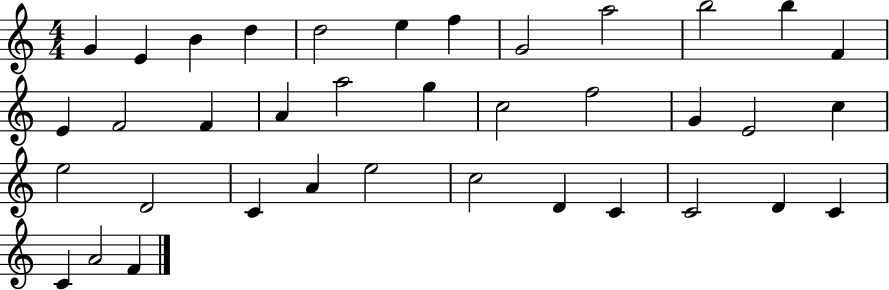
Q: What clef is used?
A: treble